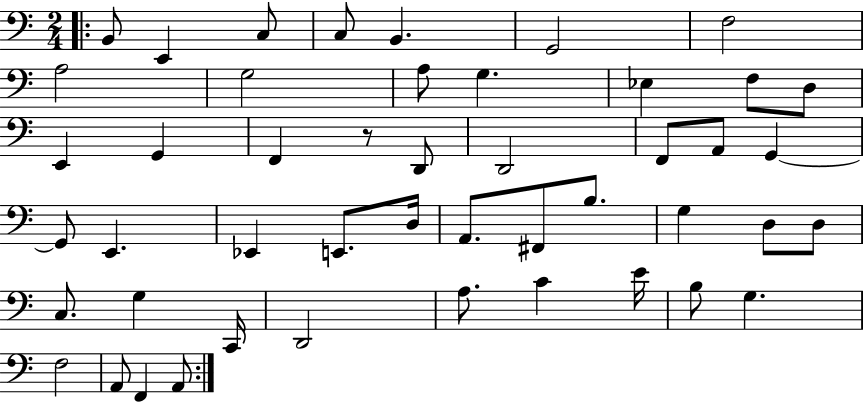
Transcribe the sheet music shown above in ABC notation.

X:1
T:
M:2/4
L:1/8
K:C clef=bass
|: B,, E,,2 C, | C, B,,3 | G,,4 | F,4 |
A,4 | G,4 | A, G,3 | _E,2 F, D, |
E,,2 G,,2 | F,,2 z D,, | D,,4 | F,, A,, G,,2- |
G,, E,,3 | _E,,2 =E,,3/2 D,/2 | A,,3/2 ^F,, B,3/2 | G,2 D, D, |
C,3/2 G,2 C,,/2 | D,,4 | A,3/2 C2 E/2 | B, G,3 |
F,4 | A,, F,,2 A,, :|